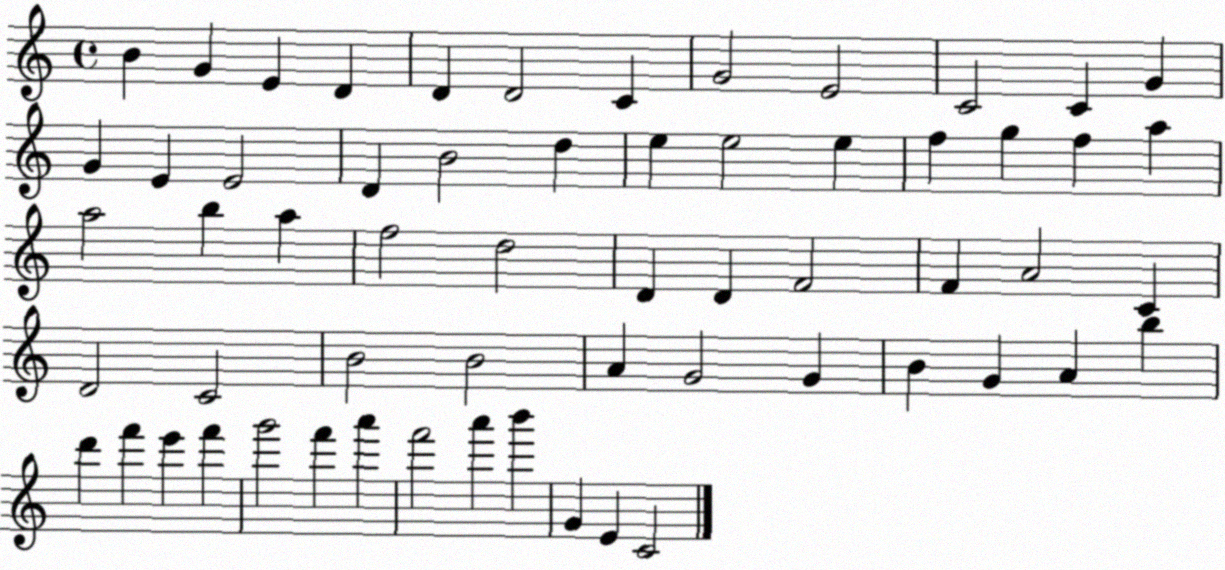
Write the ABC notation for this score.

X:1
T:
M:C
L:1/8
K:C
B2 G2 E2 D2 | D2 D4 C2 | G4 E4 | C4 C2 G2 |
G2 E2 E4 | D2 B4 d2 | e2 e4 e2 | f2 g2 f2 a2 |
a4 b2 a2 | f4 d4 | D2 D2 F4 | F2 A4 C2 |
D4 C4 | B4 B4 | A2 G4 G2 | B2 G2 A2 b2 |
d'2 f'2 e'2 f'2 | g'4 f'2 a'2 | f'4 a'2 b'2 | G2 E2 C4 |]